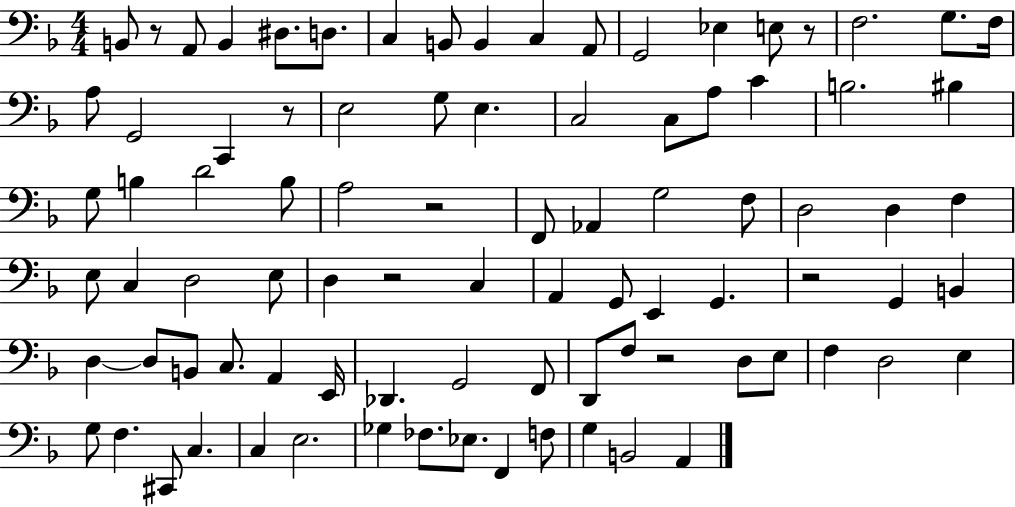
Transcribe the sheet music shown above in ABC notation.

X:1
T:
M:4/4
L:1/8
K:F clef=bass
=B,, z A,, =B,,2 ^D,3/2 =D,3/2 | C,2 =B,, =B,,2 C,2 A,, | G,,4 _E,2 =E, z | F,6 G,3/2 F,/2 |
A, G,,4 C,,2 z | E,4 G, E,3 | C,4 C, A, C2 | =B,6 ^B,2 |
G, =B,2 D4 =B, | A,4 z4 | F,, _A,,2 G,4 F, | D,4 D,2 F,2 |
E, C,2 D,4 E, | D,2 z4 C,2 | A,,2 G,, E,,2 G,,3 | z4 G,,2 =B,,2 |
D,2- D, =B,, C,3/2 A,,2 E,,/2 | _D,,3 G,,4 F,, | D,, F, z4 D, E, | F,2 D,4 E,2 |
G, F,3 ^C,, =C,3 | C,2 E,6 | _G,2 _F,3/2 _E,3/2 =F,,2 =F, | G,2 =B,,4 A,,2 |]